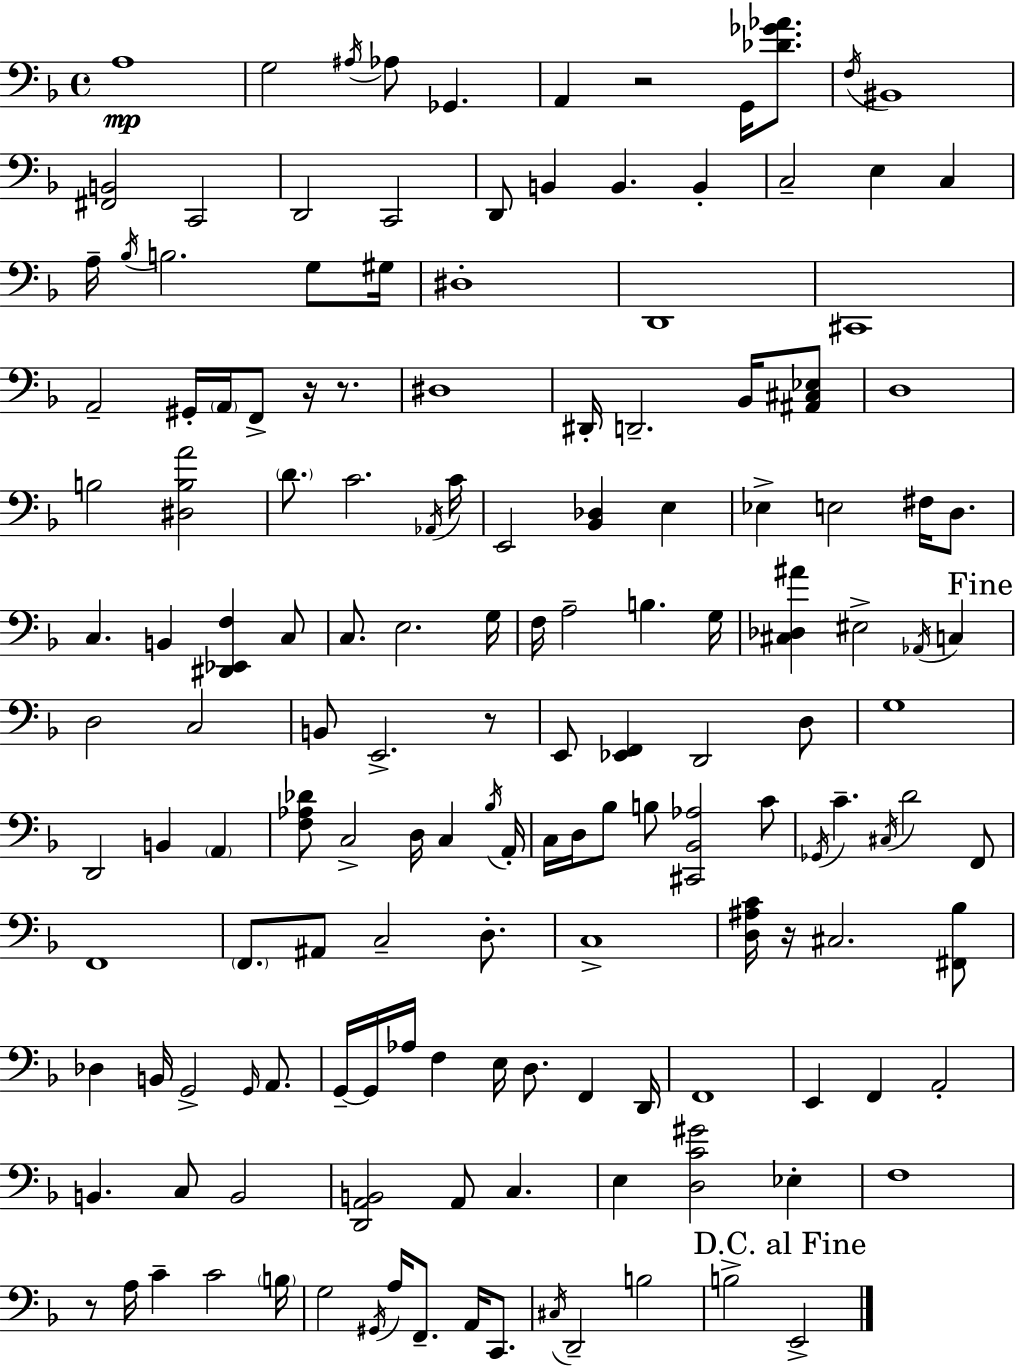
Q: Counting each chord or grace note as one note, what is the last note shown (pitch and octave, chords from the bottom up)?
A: E2